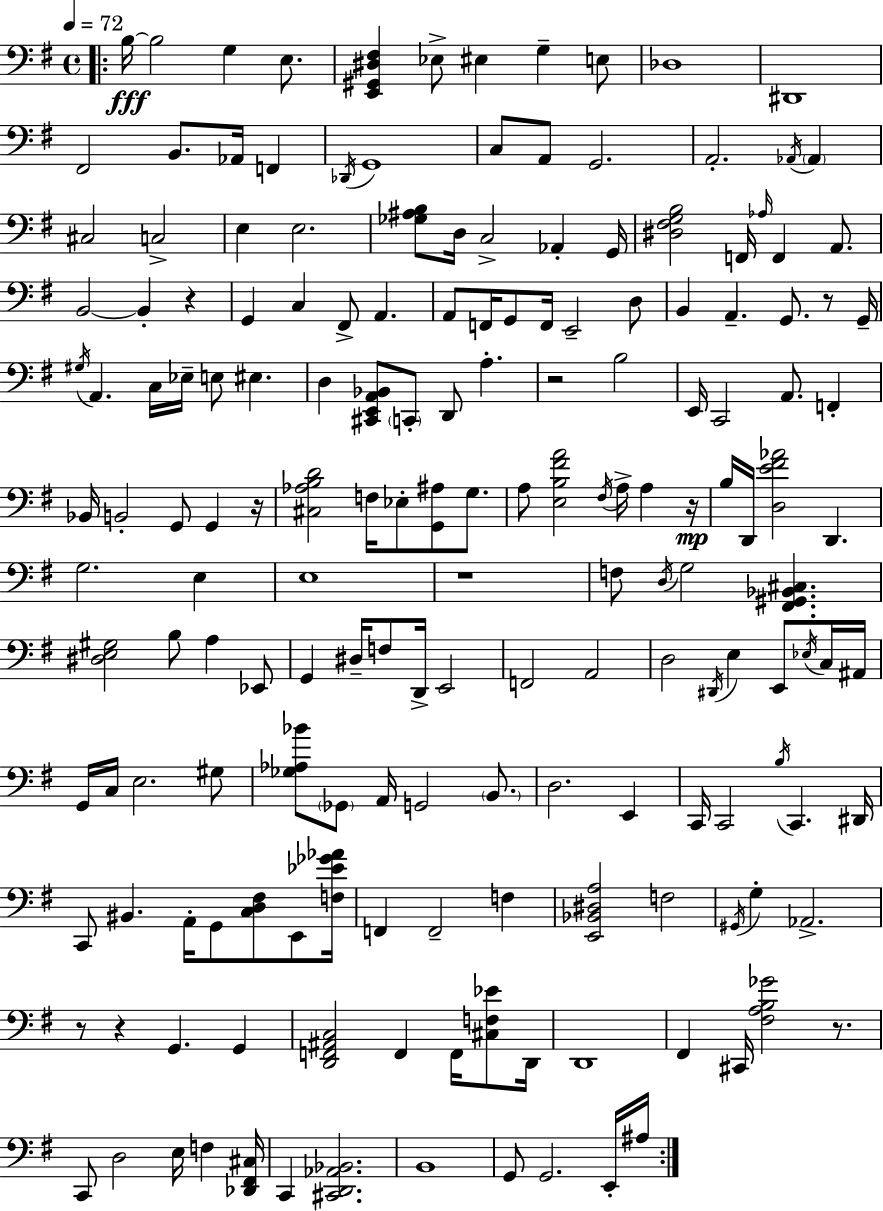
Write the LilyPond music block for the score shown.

{
  \clef bass
  \time 4/4
  \defaultTimeSignature
  \key e \minor
  \tempo 4 = 72
  \repeat volta 2 { \bar ".|:" b16~\fff b2 g4 e8. | <e, gis, dis fis>4 ees8-> eis4 g4-- e8 | des1 | dis,1 | \break fis,2 b,8. aes,16 f,4 | \acciaccatura { des,16 } g,1 | c8 a,8 g,2. | a,2.-. \acciaccatura { aes,16 } \parenthesize aes,4 | \break cis2 c2-> | e4 e2. | <ges ais b>8 d16 c2-> aes,4-. g,16 | <dis fis g b>2 f,16 \grace { aes16 } f,4 a,8. | \break b,2~ b,4-. r4 | g,4 c4 fis,8-> a,4. | a,8 f,16 g,8 f,16 e,2-- d8 | b,4 a,4.-- g,8. r8 g,16-- | \break \acciaccatura { gis16 } a,4. c16 ees16-- e8 eis4. | d4 <cis, e, a, bes,>8 \parenthesize c,8-. d,8 a4.-. | r2 b2 | e,16 c,2 a,8. f,4-. | \break bes,16 b,2-. g,8 g,4 r16 | <cis aes b d'>2 f16 ees8-. <g, ais>8 g8. | a8 <e b fis' a'>2 \acciaccatura { fis16 } a16-> a4 r16\mp | b16 d,16 <d e' fis' aes'>2 d,4. | \break g2. e4 | e1 | r1 | f8 \acciaccatura { d16 } g2 <fis, gis, bes, cis>4. | \break <dis e gis>2 b8 a4 ees,8 | g,4 dis16-- f8 d,16-> e,2 | f,2 a,2 | d2 \acciaccatura { dis,16 } e4 e,8 \acciaccatura { ees16 } c16 ais,16 | \break g,16 c16 e2. gis8 | <ges aes bes'>8 \parenthesize ges,8 a,16 g,2 \parenthesize b,8. | d2. e,4 | c,16 c,2 \acciaccatura { b16 } c,4. dis,16 | \break c,8 bis,4. a,16-. g,8 <c d fis>8 e,8 <f ees' ges' aes'>16 | f,4 f,2-- f4 | <e, bes, dis a>2 f2 | \acciaccatura { gis,16 } g4-. aes,2.-> | \break r8 r4 g,4. g,4 | <d, f, ais, c>2 f,4 f,16 <cis f ees'>8 d,16 | d,1 | fis,4 cis,16 <fis a b ges'>2 r8. | \break c,8 d2 e16 f4 <des, fis, cis>16 | c,4 <cis, d, aes, bes,>2. | b,1 | g,8 g,2. e,16-. ais16 | \break }
}